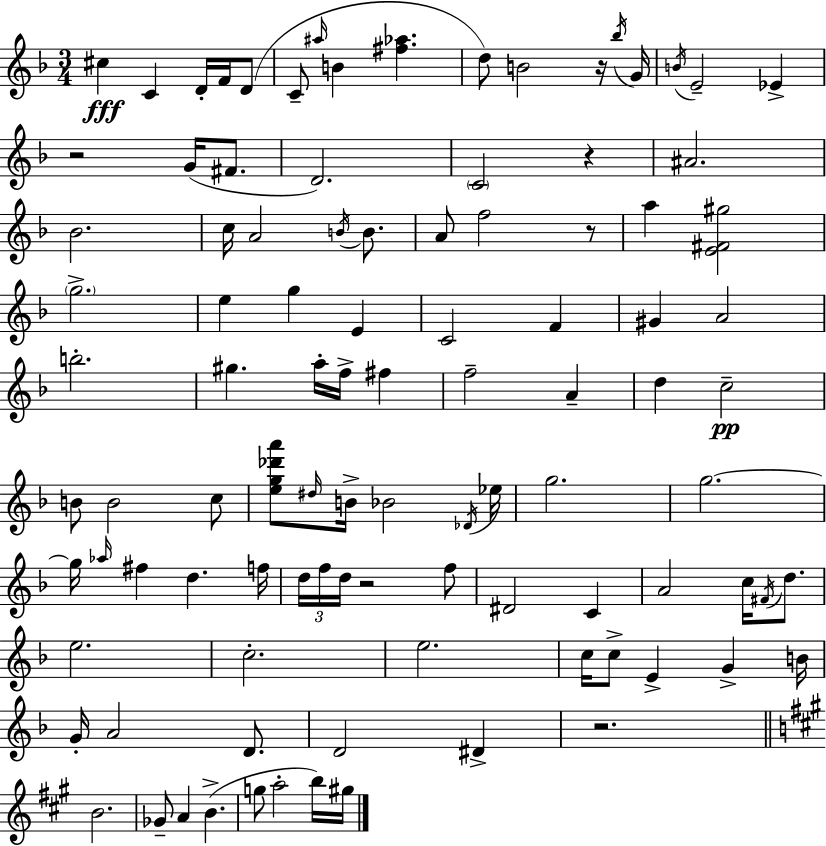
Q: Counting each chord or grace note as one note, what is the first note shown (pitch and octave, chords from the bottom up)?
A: C#5